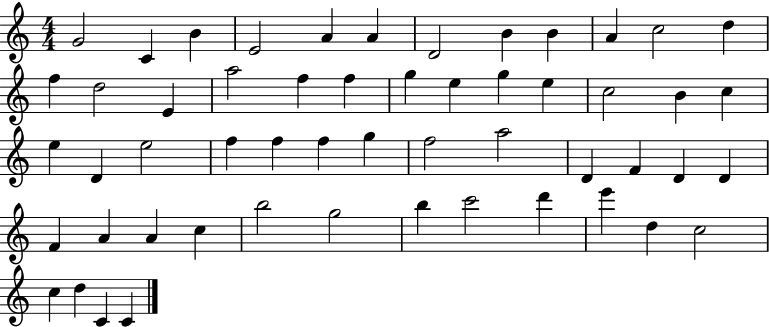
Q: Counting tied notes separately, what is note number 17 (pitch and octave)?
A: F5